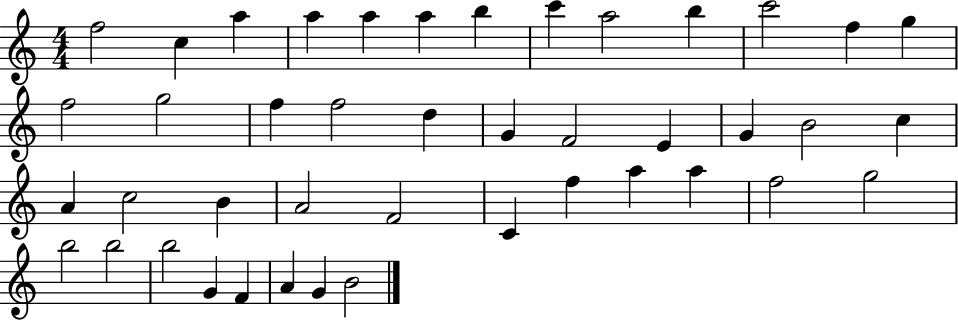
F5/h C5/q A5/q A5/q A5/q A5/q B5/q C6/q A5/h B5/q C6/h F5/q G5/q F5/h G5/h F5/q F5/h D5/q G4/q F4/h E4/q G4/q B4/h C5/q A4/q C5/h B4/q A4/h F4/h C4/q F5/q A5/q A5/q F5/h G5/h B5/h B5/h B5/h G4/q F4/q A4/q G4/q B4/h